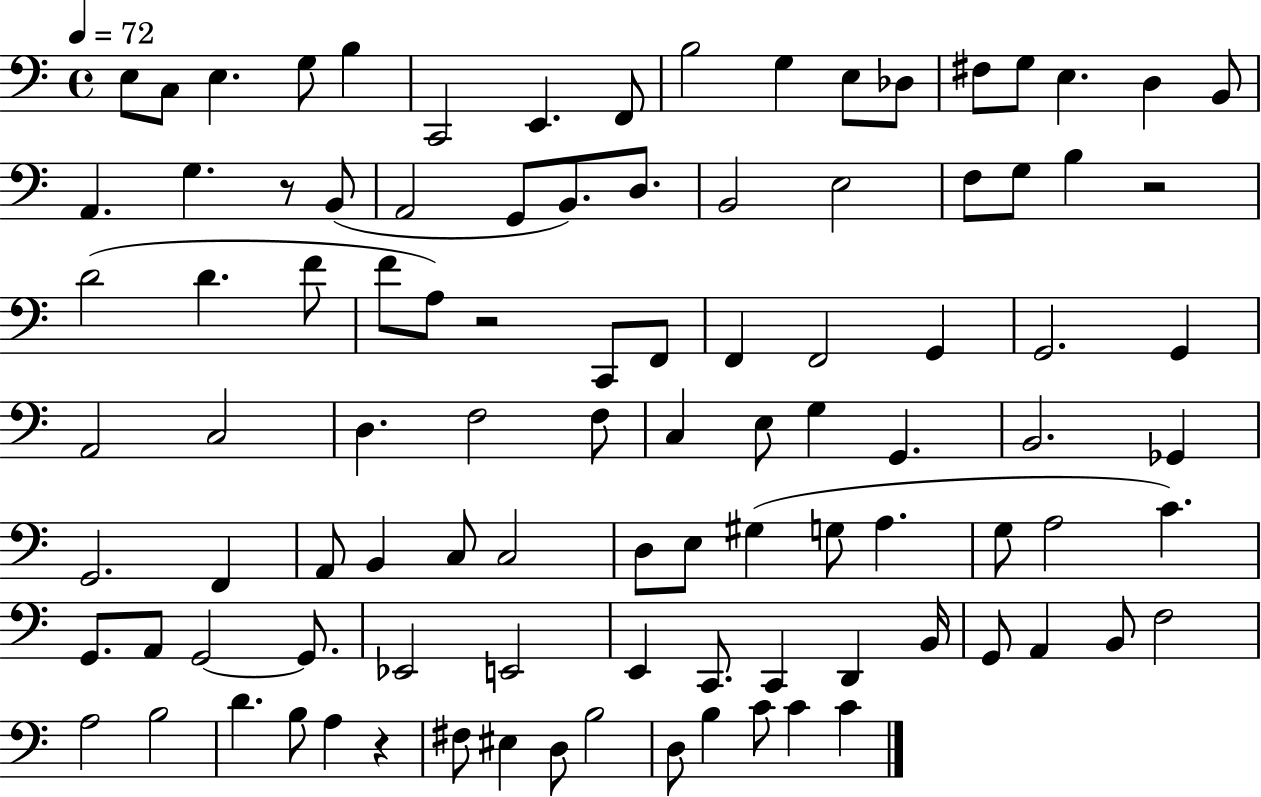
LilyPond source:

{
  \clef bass
  \time 4/4
  \defaultTimeSignature
  \key c \major
  \tempo 4 = 72
  e8 c8 e4. g8 b4 | c,2 e,4. f,8 | b2 g4 e8 des8 | fis8 g8 e4. d4 b,8 | \break a,4. g4. r8 b,8( | a,2 g,8 b,8.) d8. | b,2 e2 | f8 g8 b4 r2 | \break d'2( d'4. f'8 | f'8 a8) r2 c,8 f,8 | f,4 f,2 g,4 | g,2. g,4 | \break a,2 c2 | d4. f2 f8 | c4 e8 g4 g,4. | b,2. ges,4 | \break g,2. f,4 | a,8 b,4 c8 c2 | d8 e8 gis4( g8 a4. | g8 a2 c'4.) | \break g,8. a,8 g,2~ g,8. | ees,2 e,2 | e,4 c,8. c,4 d,4 b,16 | g,8 a,4 b,8 f2 | \break a2 b2 | d'4. b8 a4 r4 | fis8 eis4 d8 b2 | d8 b4 c'8 c'4 c'4 | \break \bar "|."
}